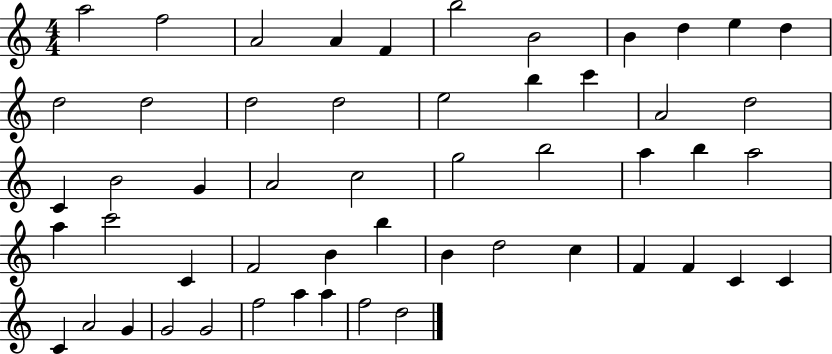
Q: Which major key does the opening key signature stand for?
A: C major